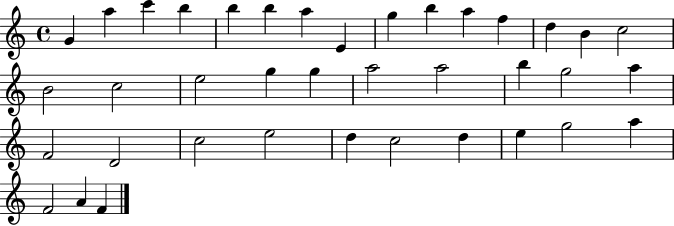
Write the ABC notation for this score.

X:1
T:
M:C
L:1/8
K:C
G2 a2 c'2 b2 | b2 b2 a2 E2 | g2 b2 a2 f2 | d2 B2 c4 |
B4 c4 | e4 g2 g2 | a4 a4 | b2 g4 a2 |
F4 D4 | c4 e4 | d2 c4 d2 | e2 g4 a2 |
F4 A2 F2 |]